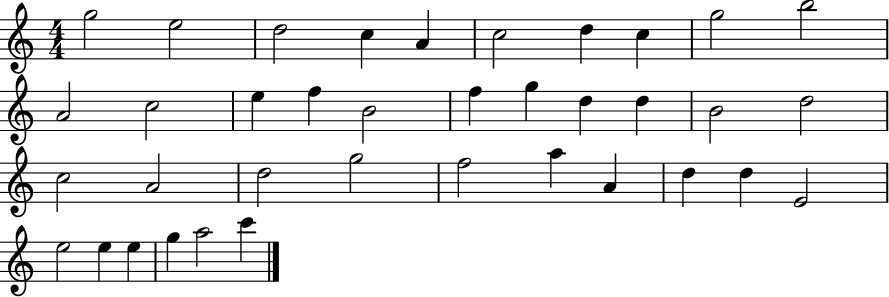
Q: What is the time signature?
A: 4/4